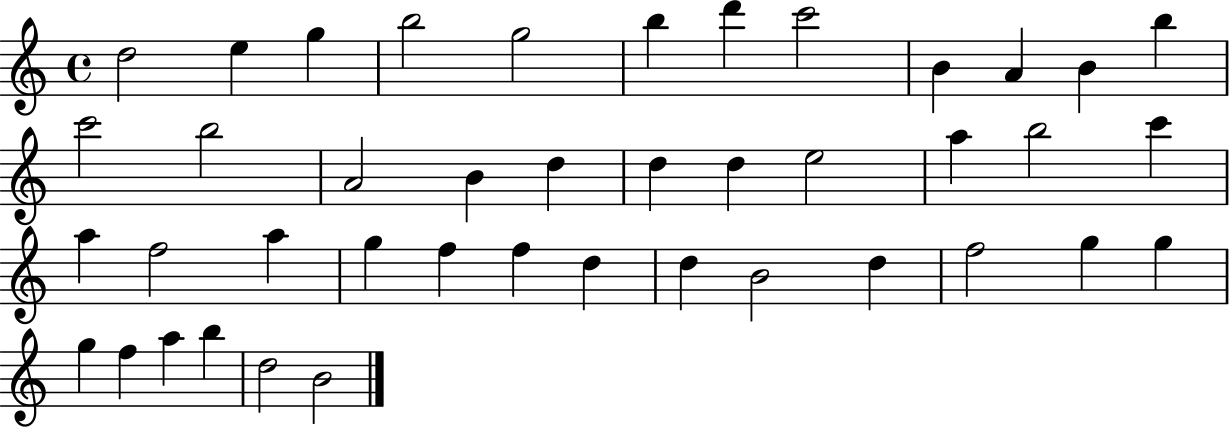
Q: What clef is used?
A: treble